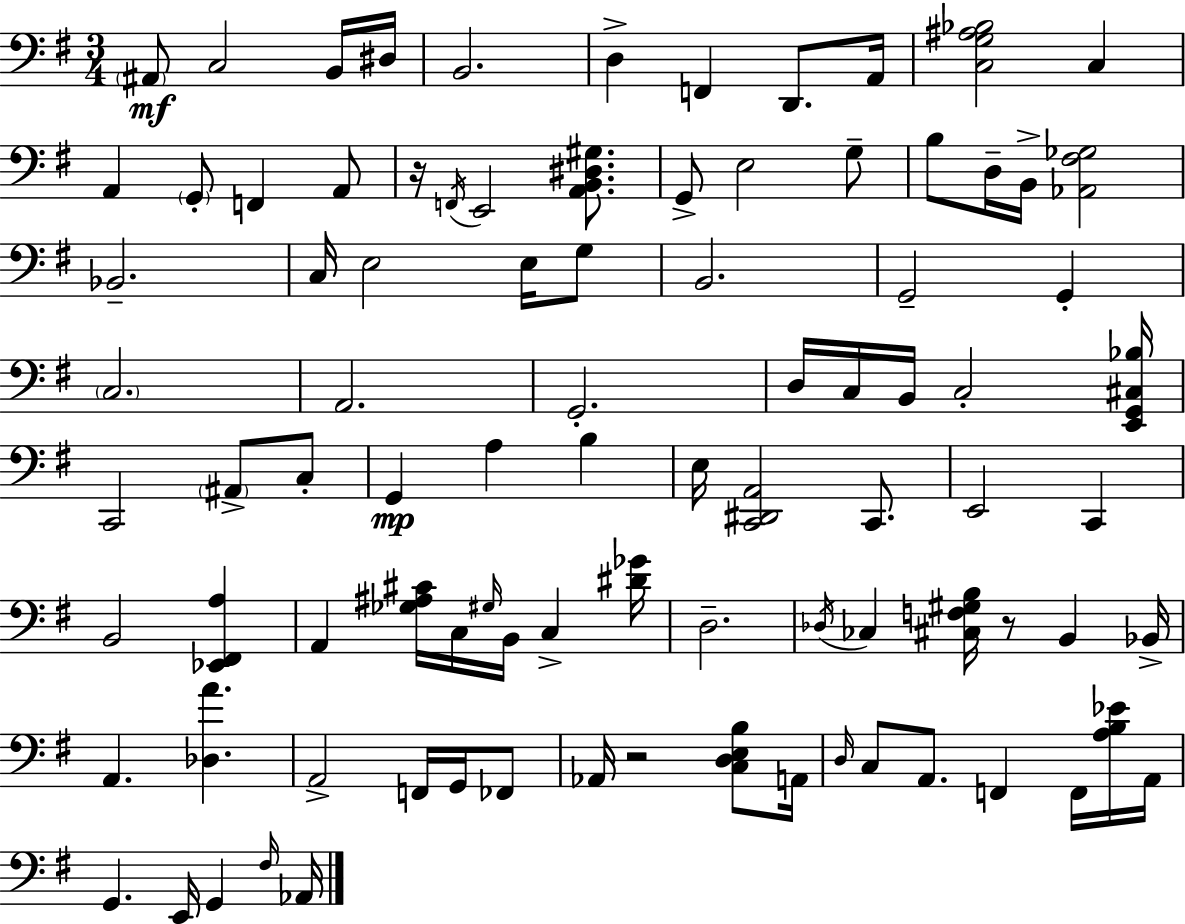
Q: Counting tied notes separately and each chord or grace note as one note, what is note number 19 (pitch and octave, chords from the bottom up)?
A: G2